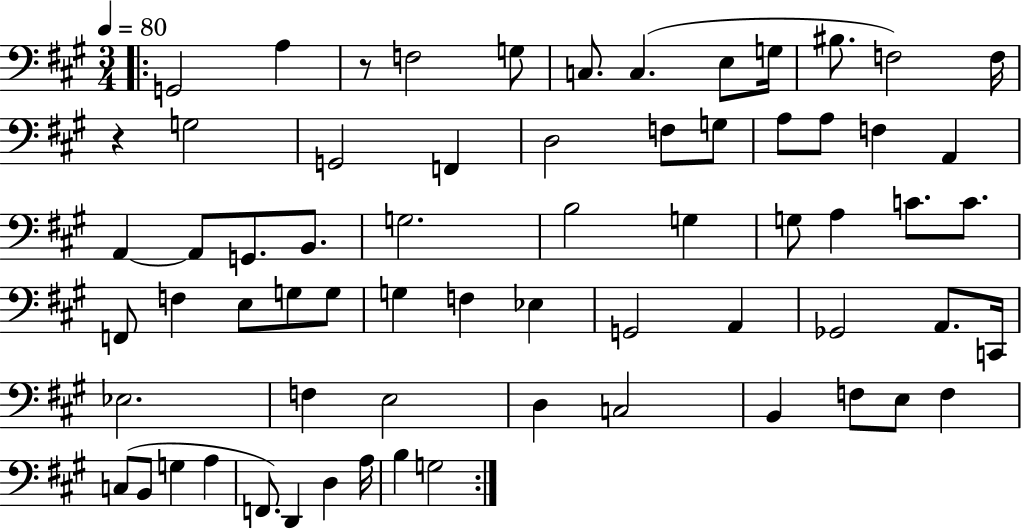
X:1
T:
M:3/4
L:1/8
Q:1/4=80
K:A clef=bass
|: =G,,4 A,2 | z =F,4 =G, | =C,3/2 (=C,3 E, =G,/2 | ^B,3/2 =F,4) =F,/2 |
z2 =G,4 | =G,,4 =F,,2 | D,4 =F, =G, | A, A, =F,2 A,,2 |
A,,2- A,, =G,,3/2 B,,3/2 | =G,6 | B,4 =G,2 | =G, A,2 =C3/2 =C3/2 |
=F,, =F,2 E, =G, =G, | =G,2 =F,2 _E,2 | =G,,4 A,,2 | _G,,4 A,,3/2 =C,,/2 |
_E,6 | =F,2 E,4 | D,2 =C,4 | B,,2 =F, E, =F,2 |
(=C, B,, =G,2 A,2 | =F,,3/2) D,,2 D,2 A,/2 | B,2 =G,4 :|